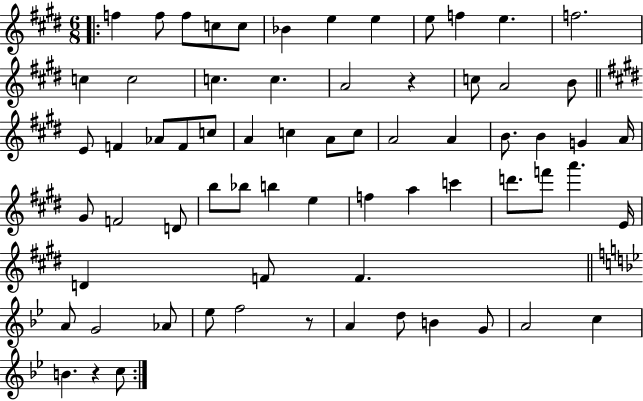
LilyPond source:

{
  \clef treble
  \numericTimeSignature
  \time 6/8
  \key e \major
  \repeat volta 2 { \bar ".|:" f''4 f''8 f''8 c''8 c''8 | bes'4 e''4 e''4 | e''8 f''4 e''4. | f''2. | \break c''4 c''2 | c''4. c''4. | a'2 r4 | c''8 a'2 b'8 | \break \bar "||" \break \key e \major e'8 f'4 aes'8 f'8 c''8 | a'4 c''4 a'8 c''8 | a'2 a'4 | b'8. b'4 g'4 a'16 | \break gis'8 f'2 d'8 | b''8 bes''8 b''4 e''4 | f''4 a''4 c'''4 | d'''8. f'''8 a'''4. e'16 | \break d'4 f'8 f'4. | \bar "||" \break \key bes \major a'8 g'2 aes'8 | ees''8 f''2 r8 | a'4 d''8 b'4 g'8 | a'2 c''4 | \break b'4. r4 c''8 | }
}